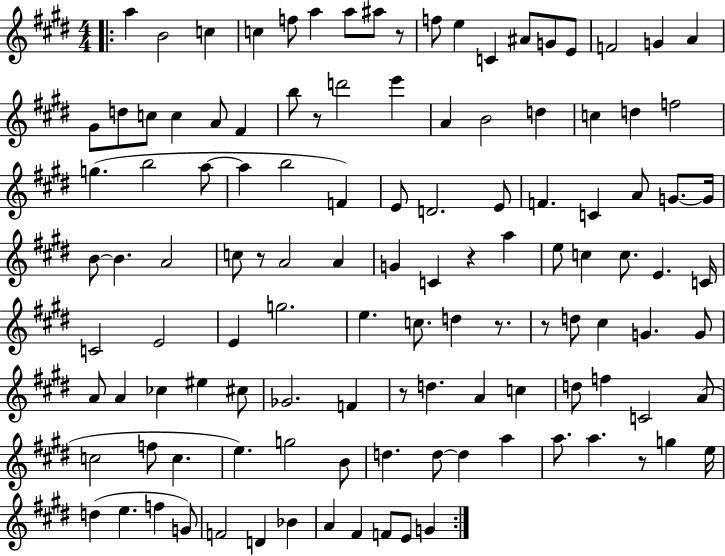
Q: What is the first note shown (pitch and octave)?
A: A5